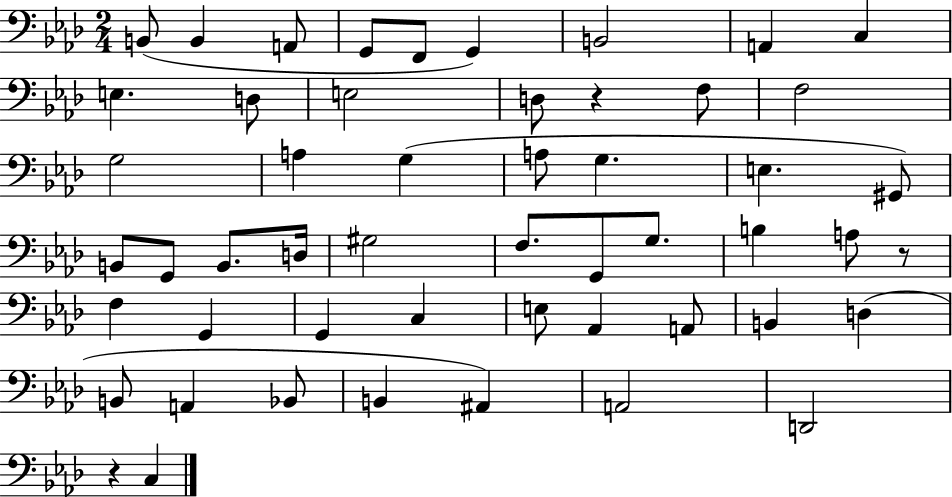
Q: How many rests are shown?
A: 3